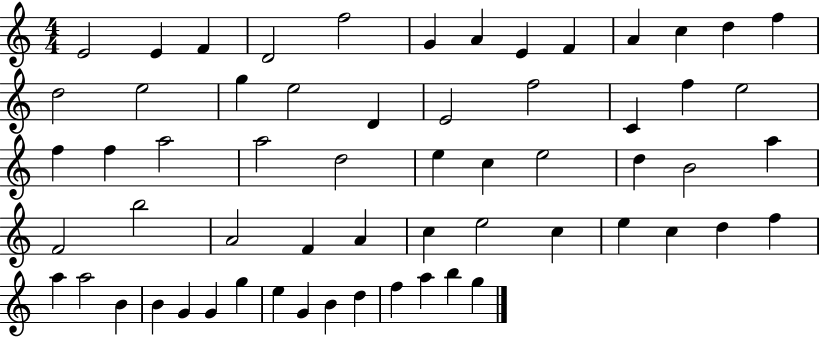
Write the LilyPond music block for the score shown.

{
  \clef treble
  \numericTimeSignature
  \time 4/4
  \key c \major
  e'2 e'4 f'4 | d'2 f''2 | g'4 a'4 e'4 f'4 | a'4 c''4 d''4 f''4 | \break d''2 e''2 | g''4 e''2 d'4 | e'2 f''2 | c'4 f''4 e''2 | \break f''4 f''4 a''2 | a''2 d''2 | e''4 c''4 e''2 | d''4 b'2 a''4 | \break f'2 b''2 | a'2 f'4 a'4 | c''4 e''2 c''4 | e''4 c''4 d''4 f''4 | \break a''4 a''2 b'4 | b'4 g'4 g'4 g''4 | e''4 g'4 b'4 d''4 | f''4 a''4 b''4 g''4 | \break \bar "|."
}